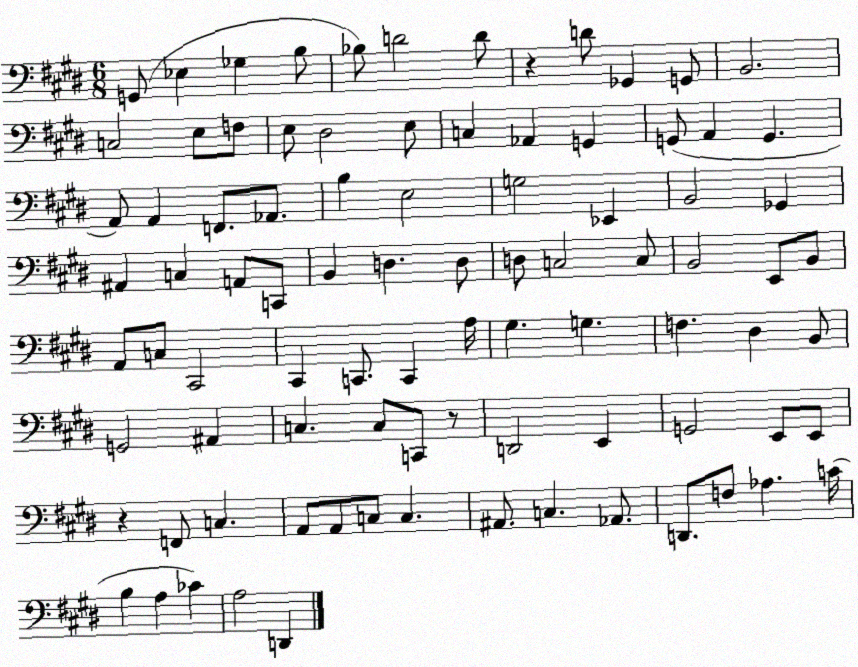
X:1
T:
M:6/8
L:1/8
K:E clef=bass
(=G,, _E,2 _G,2 B, | _B,) =D4 =D | z2 =D _G,,2 =G,, | B,,6 |
=C,4 E, =F, | E, D,4 E, | =C,2 _A,,2 =G,,2 | (=G,, A,,2 =G,,3 |
A,,) A,,2 =F,,3/2 _A,,3/2 | B,2 E,4 | =G,4 _E,,2 | B,,4 _G,,2 |
^A,,2 =C,2 =A,, =C,, | B,,2 =D,3 =D, | =D, =C,4 =C, | B,,4 E,, B,, |
A,, =C, ^C,,4 | C,,2 =C,,3/2 =C,,2 A,/2 | G,3 =G,3 | =F,3 D,2 B,, |
=G,,4 ^A,,2 | =C,3 =C, =C,, z | =D,,4 E,,2 | =G,,4 E,, E,, |
z2 =F,, =C,3 | A,, A,, =C, =C,3 | ^A,,3/2 =C,3 _A,,3/2 | =D,,3/2 =F, _A,3 (=C/2 |
B,2 A,2 _C2) | A,4 =D,,2 |]